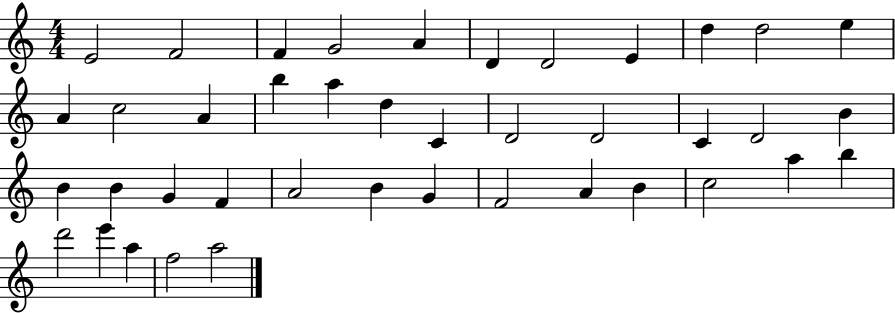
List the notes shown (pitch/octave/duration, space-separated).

E4/h F4/h F4/q G4/h A4/q D4/q D4/h E4/q D5/q D5/h E5/q A4/q C5/h A4/q B5/q A5/q D5/q C4/q D4/h D4/h C4/q D4/h B4/q B4/q B4/q G4/q F4/q A4/h B4/q G4/q F4/h A4/q B4/q C5/h A5/q B5/q D6/h E6/q A5/q F5/h A5/h